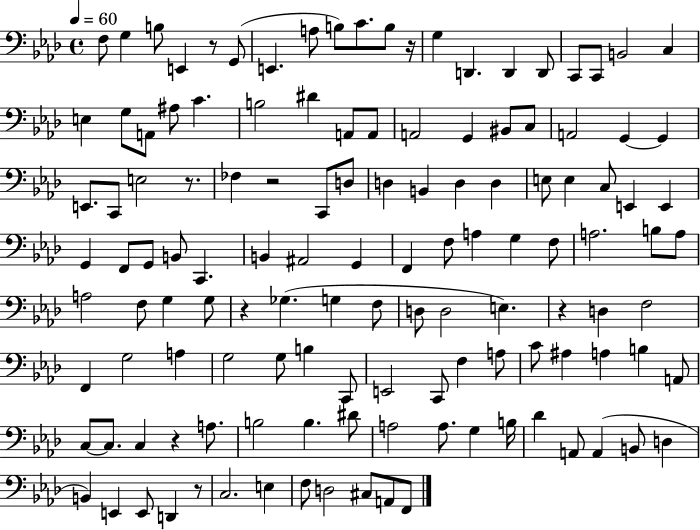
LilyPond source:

{
  \clef bass
  \time 4/4
  \defaultTimeSignature
  \key aes \major
  \tempo 4 = 60
  f8 g4 b8 e,4 r8 g,8( | e,4. a8 b8) c'8. b8 r16 | g4 d,4. d,4 d,8 | c,8 c,8 b,2 c4 | \break e4 g8 a,8 ais8 c'4. | b2 dis'4 a,8 a,8 | a,2 g,4 bis,8 c8 | a,2 g,4~ g,4 | \break e,8. c,8 e2 r8. | fes4 r2 c,8 d8 | d4 b,4 d4 d4 | e8 e4 c8 e,4 e,4 | \break g,4 f,8 g,8 b,8 c,4. | b,4 ais,2 g,4 | f,4 f8 a4 g4 f8 | a2. b8 a8 | \break a2 f8 g4 g8 | r4 ges4.( g4 f8 | d8 d2 e4.) | r4 d4 f2 | \break f,4 g2 a4 | g2 g8 b4 c,8 | e,2 c,8 f4 a8 | c'8 ais4 a4 b4 a,8 | \break c8~ c8. c4 r4 a8. | b2 b4. dis'8 | a2 a8. g4 b16 | des'4 a,8 a,4( b,8 d4 | \break b,4) e,4 e,8 d,4 r8 | c2. e4 | f8 d2 cis8 a,8 f,8 | \bar "|."
}